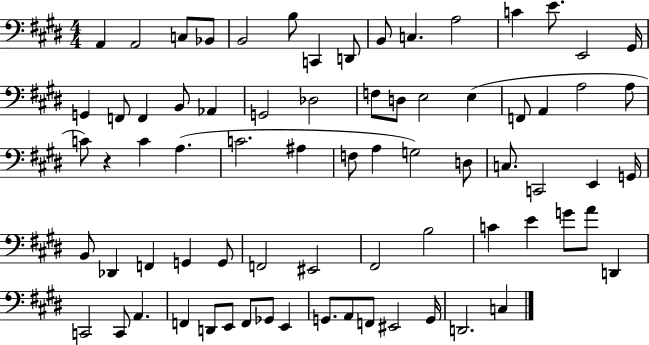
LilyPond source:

{
  \clef bass
  \numericTimeSignature
  \time 4/4
  \key e \major
  a,4 a,2 c8 bes,8 | b,2 b8 c,4 d,8 | b,8 c4. a2 | c'4 e'8. e,2 gis,16 | \break g,4 f,8 f,4 b,8 aes,4 | g,2 des2 | f8 d8 e2 e4( | f,8 a,4 a2 a8 | \break c'8) r4 c'4 a4.( | c'2. ais4 | f8 a4 g2) d8 | c8. c,2 e,4 g,16 | \break b,8 des,4 f,4 g,4 g,8 | f,2 eis,2 | fis,2 b2 | c'4 e'4 g'8 a'8 d,4 | \break c,2 c,8 a,4. | f,4 d,8 e,8 f,8 ges,8 e,4 | g,8. a,8 f,8 eis,2 g,16 | d,2. c4 | \break \bar "|."
}